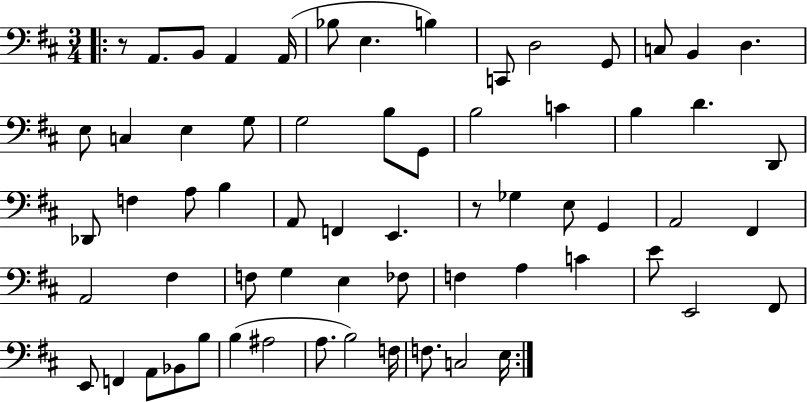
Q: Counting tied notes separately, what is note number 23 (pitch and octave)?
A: B3